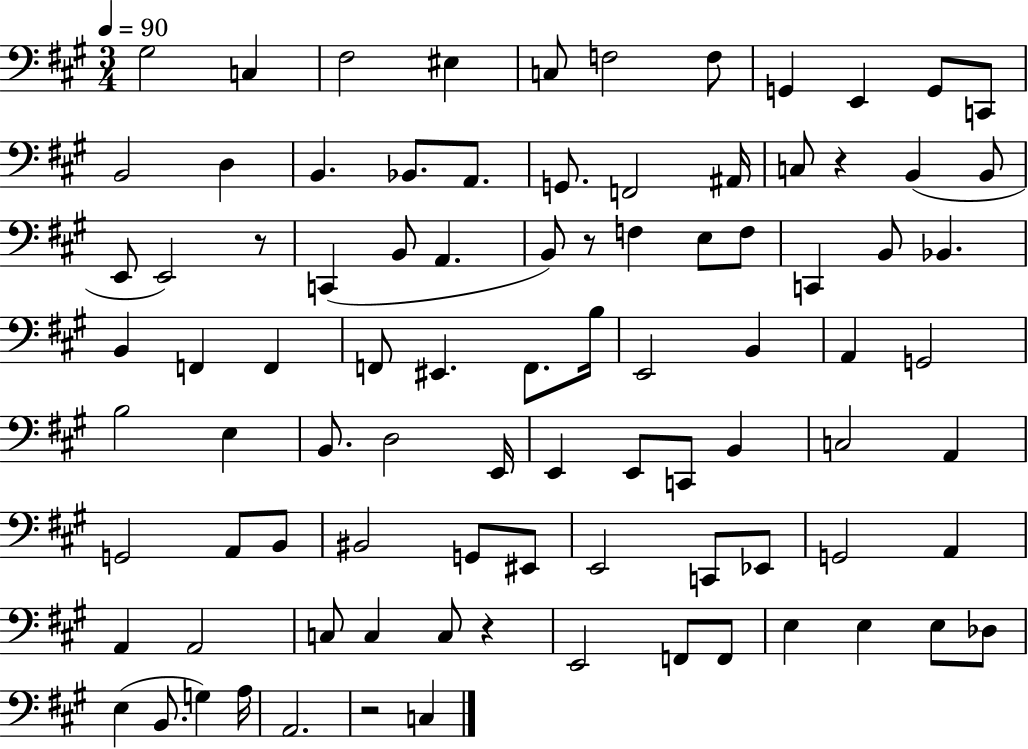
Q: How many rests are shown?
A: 5